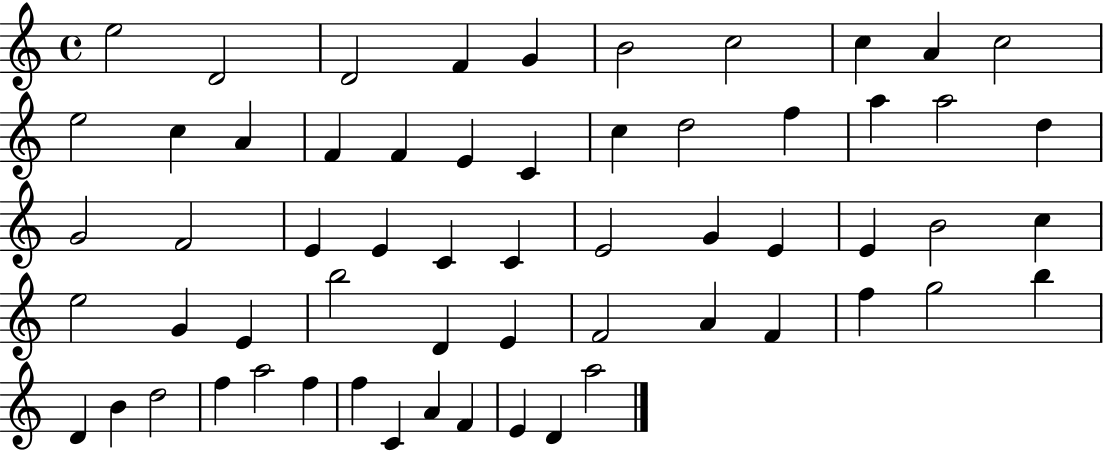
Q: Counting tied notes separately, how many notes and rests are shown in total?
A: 60